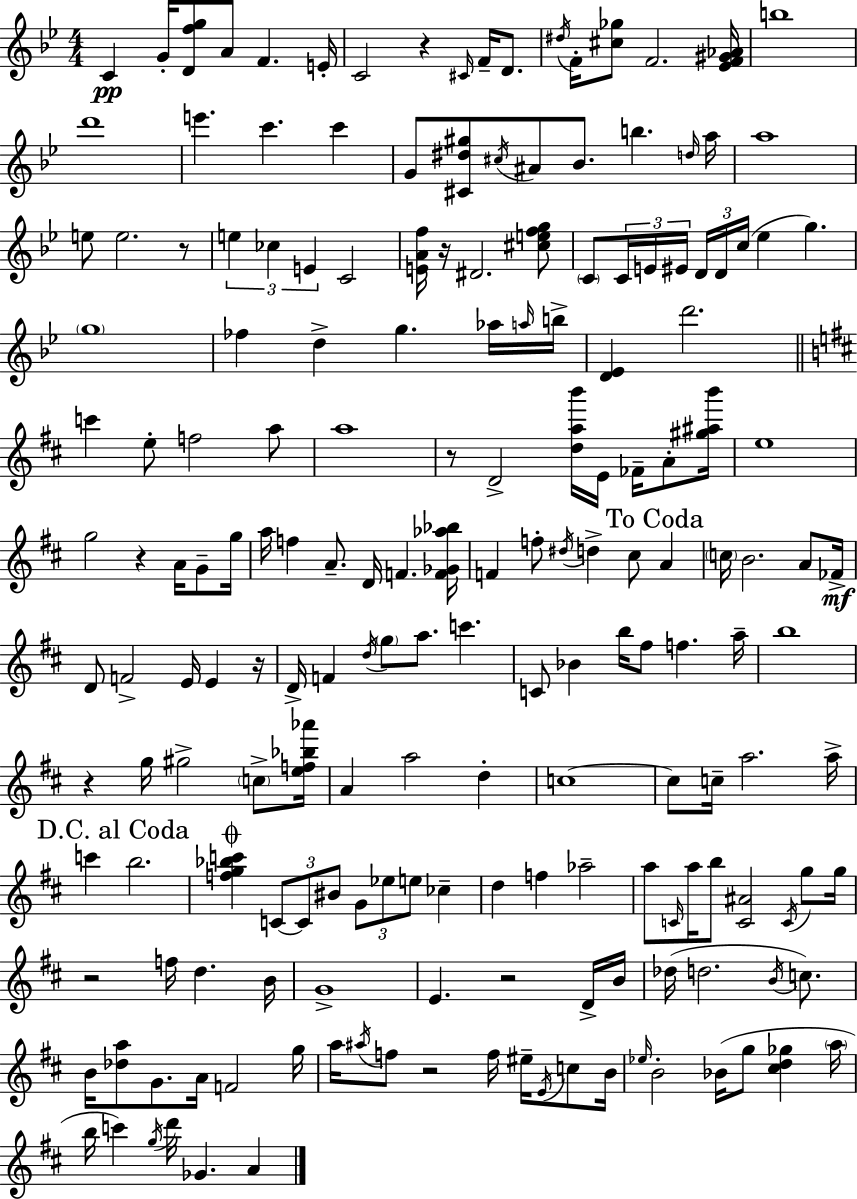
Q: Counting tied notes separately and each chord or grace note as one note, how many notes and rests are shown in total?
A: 185